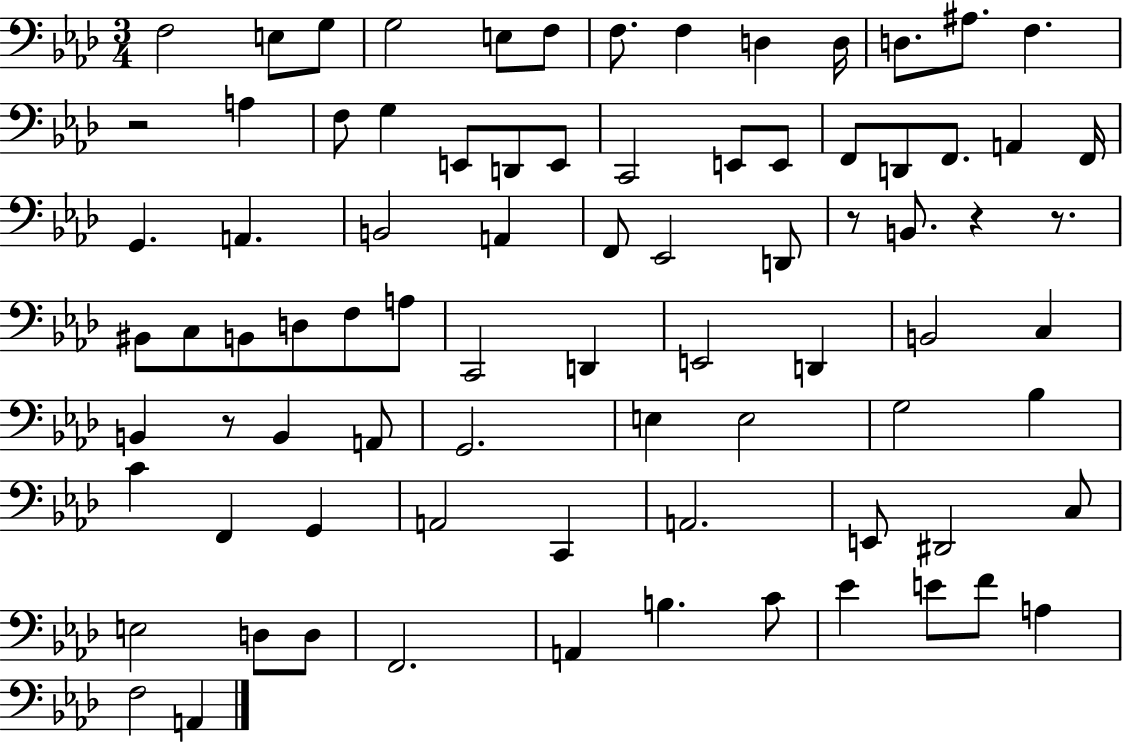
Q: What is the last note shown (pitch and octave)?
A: A2